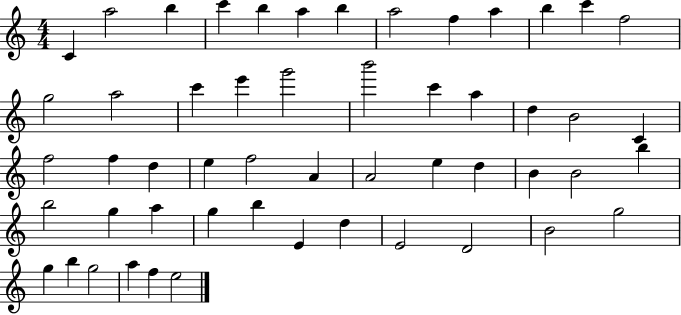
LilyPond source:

{
  \clef treble
  \numericTimeSignature
  \time 4/4
  \key c \major
  c'4 a''2 b''4 | c'''4 b''4 a''4 b''4 | a''2 f''4 a''4 | b''4 c'''4 f''2 | \break g''2 a''2 | c'''4 e'''4 g'''2 | b'''2 c'''4 a''4 | d''4 b'2 c'4 | \break f''2 f''4 d''4 | e''4 f''2 a'4 | a'2 e''4 d''4 | b'4 b'2 b''4 | \break b''2 g''4 a''4 | g''4 b''4 e'4 d''4 | e'2 d'2 | b'2 g''2 | \break g''4 b''4 g''2 | a''4 f''4 e''2 | \bar "|."
}